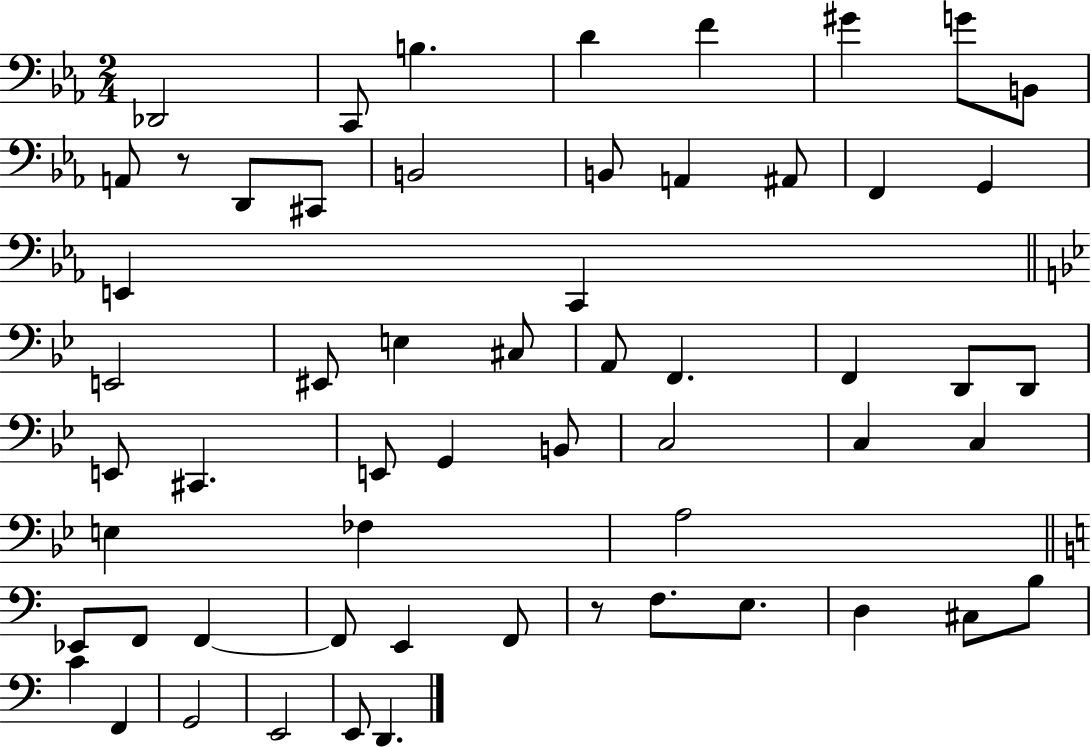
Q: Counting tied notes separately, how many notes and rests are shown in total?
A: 58